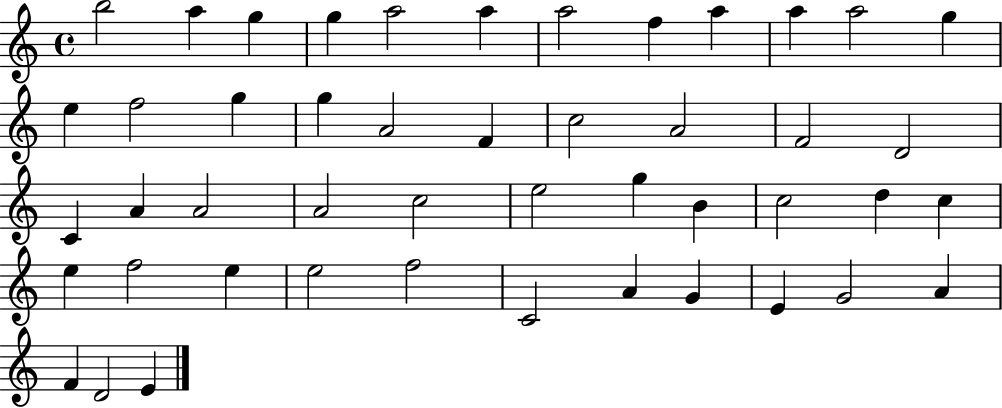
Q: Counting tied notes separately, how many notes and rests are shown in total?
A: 47